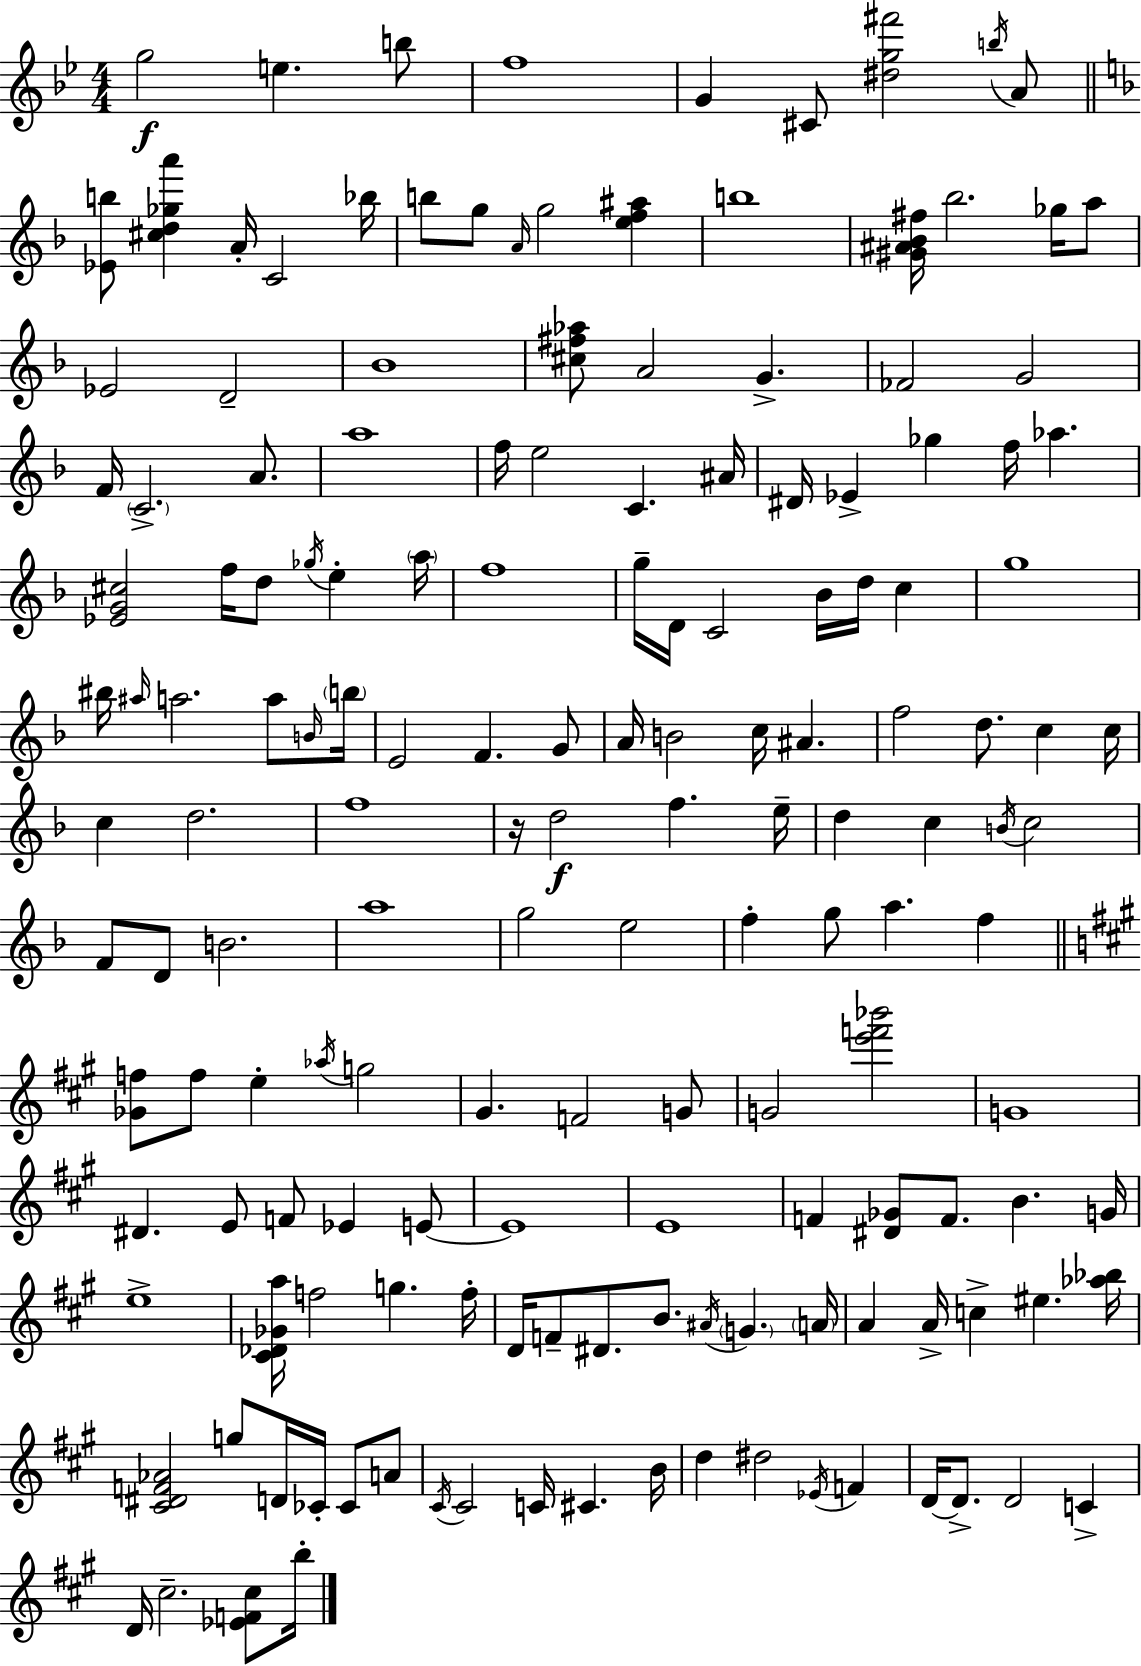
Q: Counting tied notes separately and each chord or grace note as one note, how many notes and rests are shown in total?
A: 160